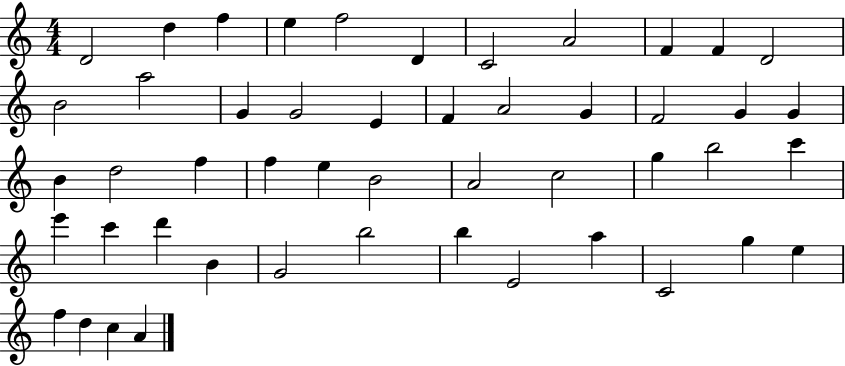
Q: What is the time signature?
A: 4/4